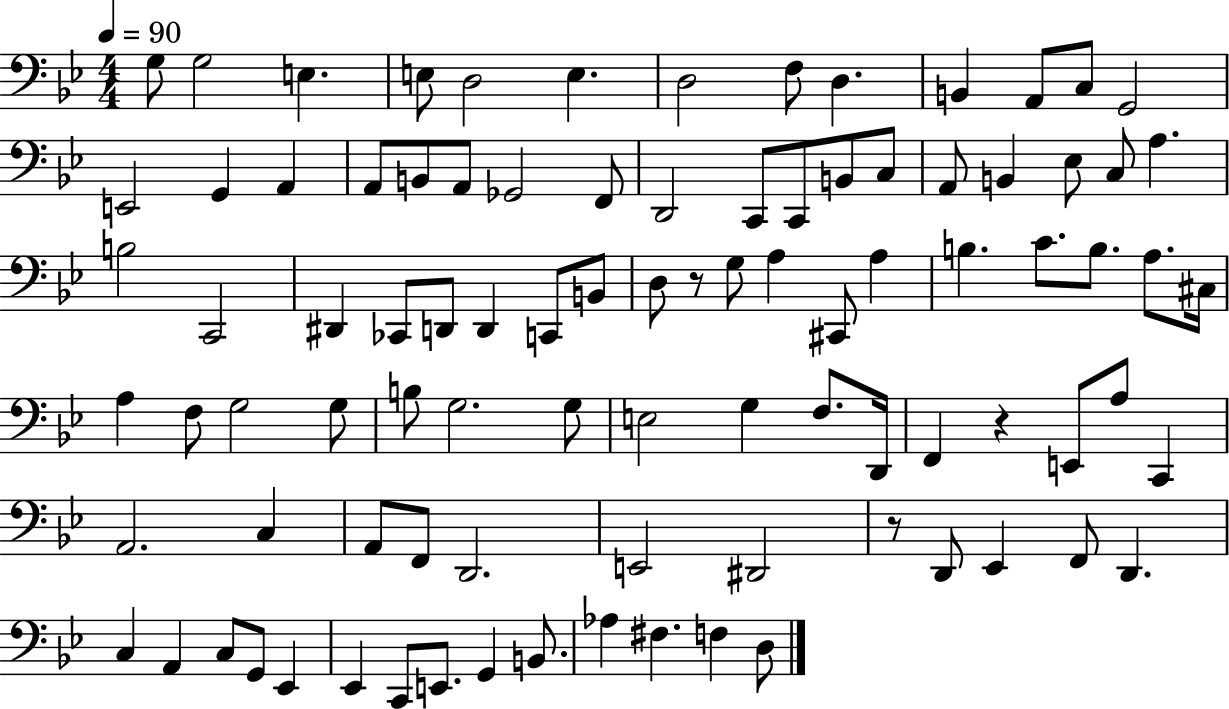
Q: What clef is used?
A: bass